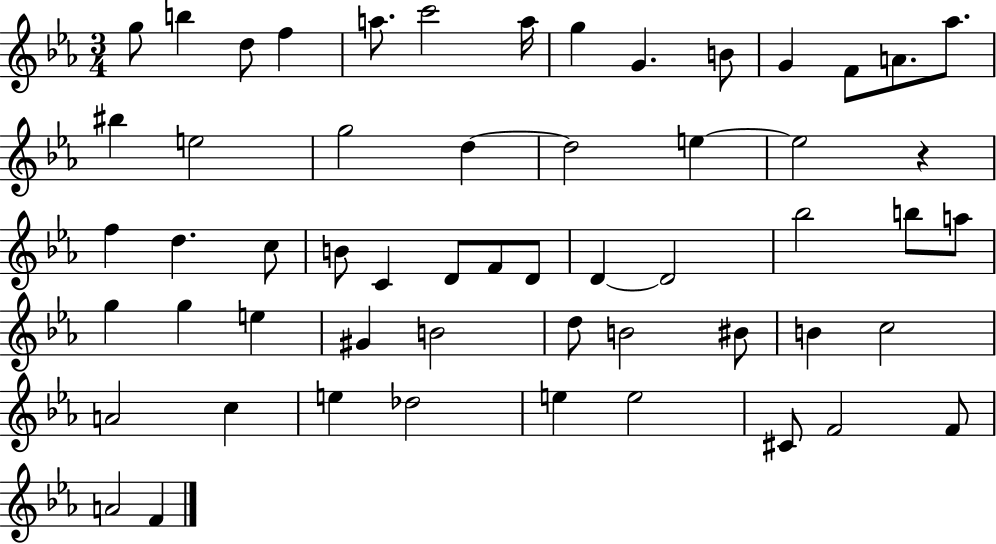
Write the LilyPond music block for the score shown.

{
  \clef treble
  \numericTimeSignature
  \time 3/4
  \key ees \major
  g''8 b''4 d''8 f''4 | a''8. c'''2 a''16 | g''4 g'4. b'8 | g'4 f'8 a'8. aes''8. | \break bis''4 e''2 | g''2 d''4~ | d''2 e''4~ | e''2 r4 | \break f''4 d''4. c''8 | b'8 c'4 d'8 f'8 d'8 | d'4~ d'2 | bes''2 b''8 a''8 | \break g''4 g''4 e''4 | gis'4 b'2 | d''8 b'2 bis'8 | b'4 c''2 | \break a'2 c''4 | e''4 des''2 | e''4 e''2 | cis'8 f'2 f'8 | \break a'2 f'4 | \bar "|."
}